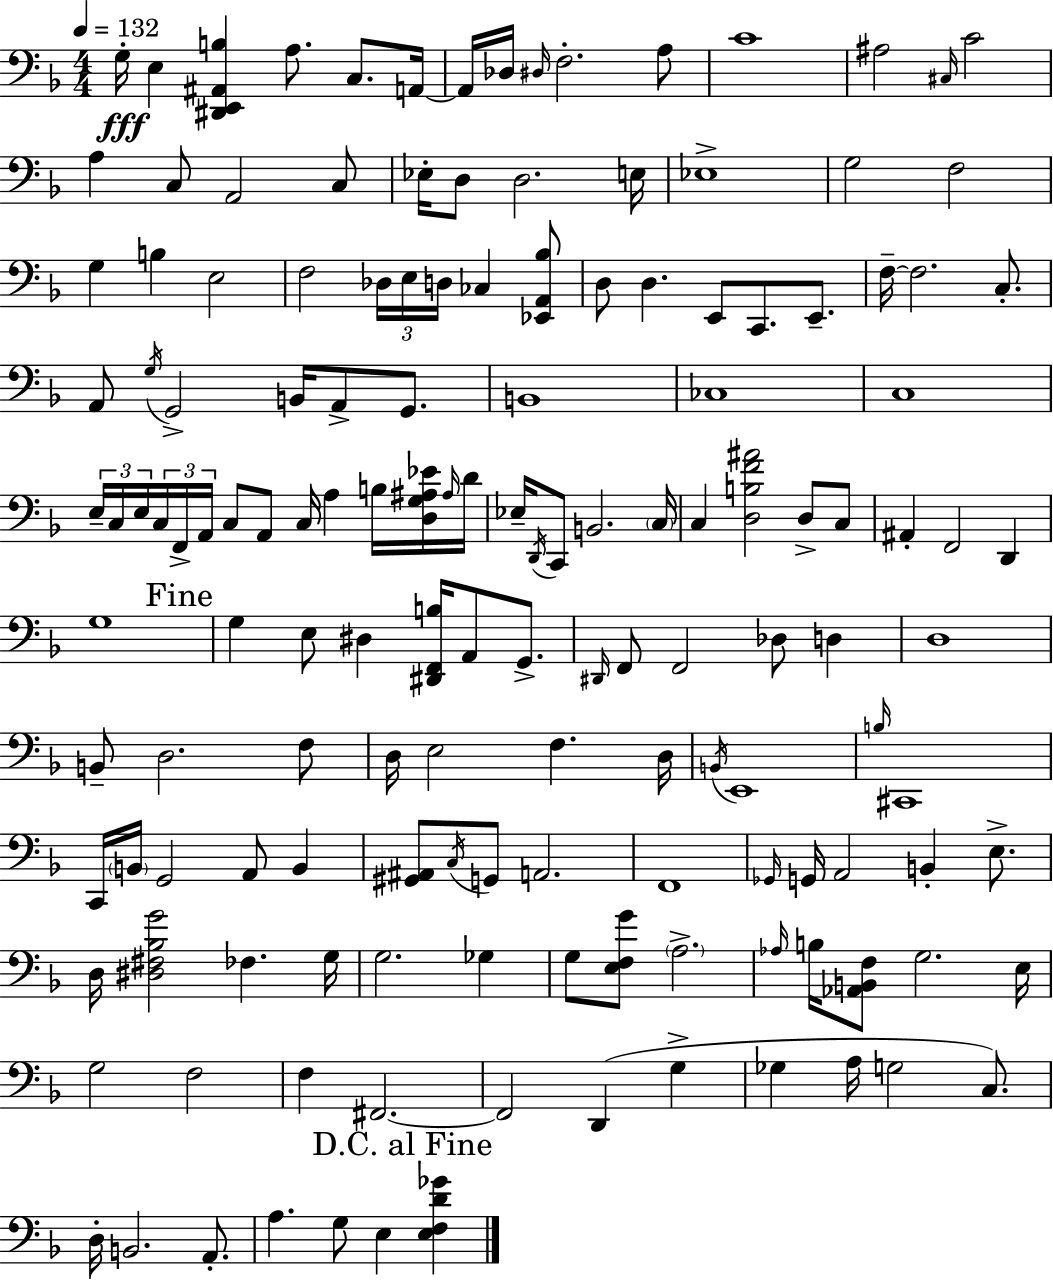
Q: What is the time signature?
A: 4/4